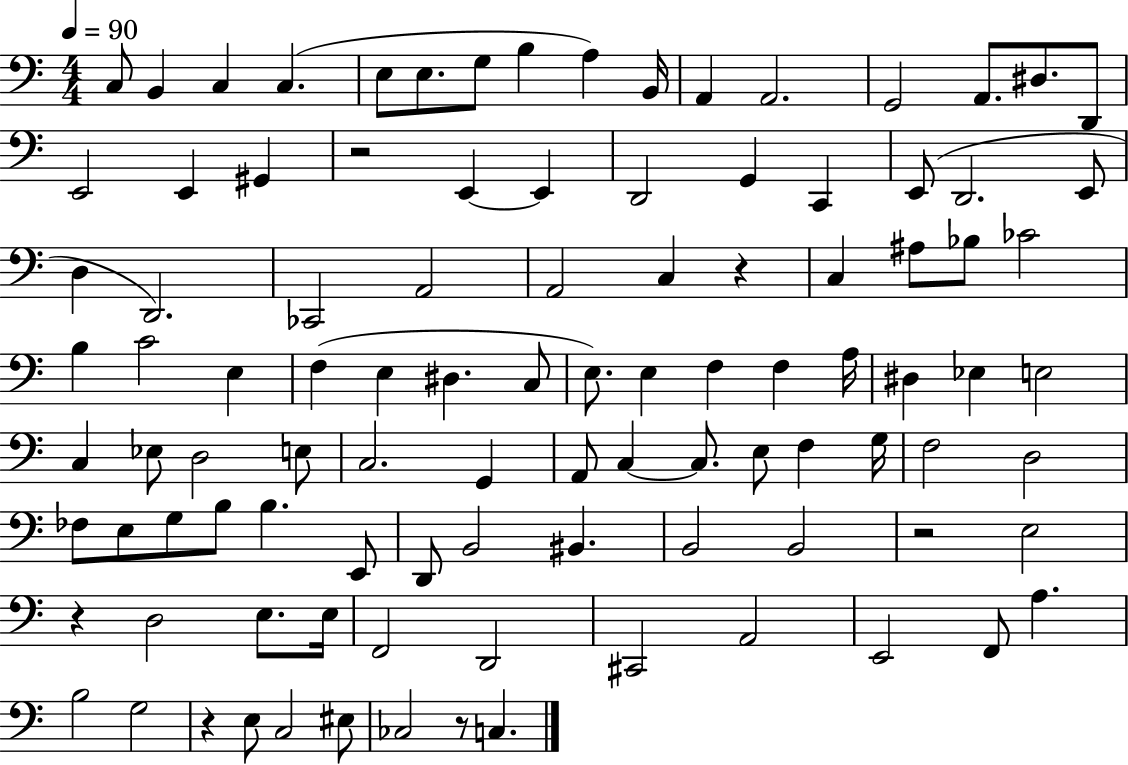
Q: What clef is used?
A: bass